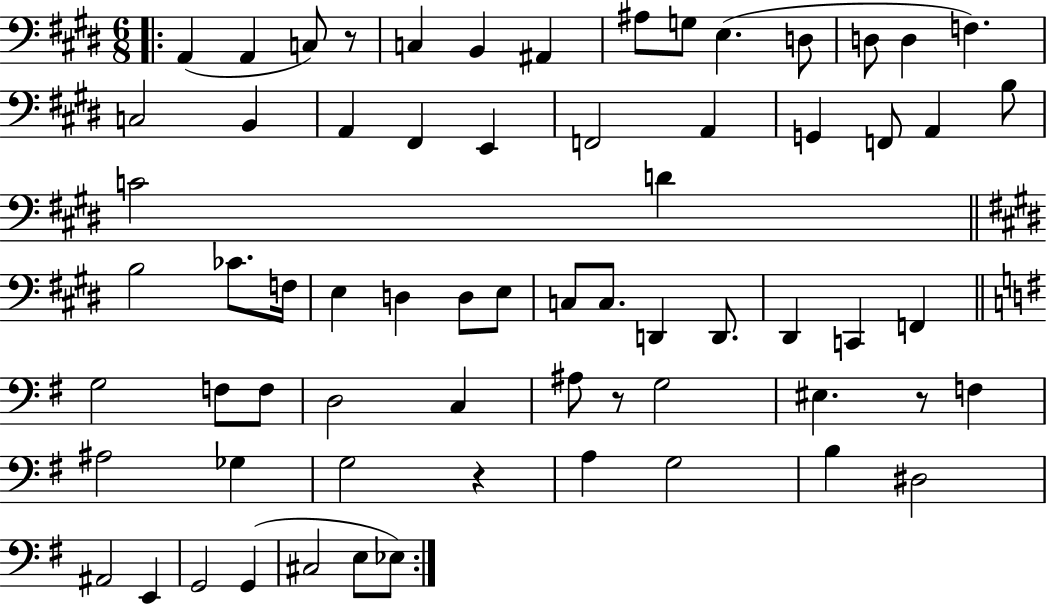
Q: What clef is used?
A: bass